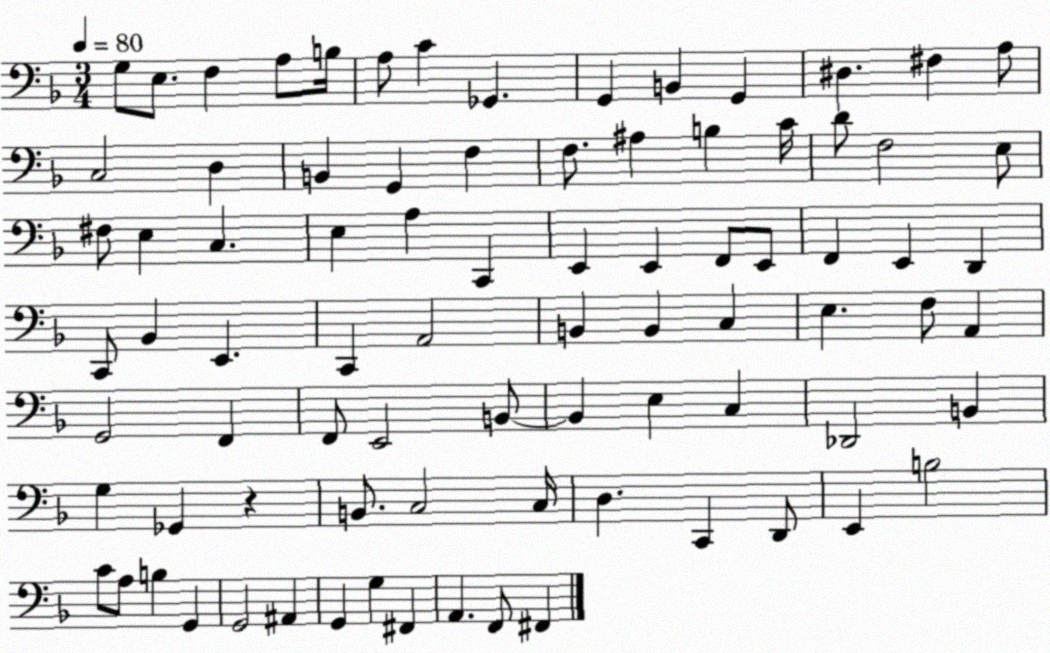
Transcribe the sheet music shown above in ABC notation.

X:1
T:
M:3/4
L:1/8
Q:1/4=80
K:F clef=bass
G, E,3/2 F,2 A, =B,/2 | A, C2 _G,,3 | G,,2 =B,,2 G,,2 | ^D,3 ^F,2 A, |
C,4 D,2 | =B,,2 G,,2 F,2 | F,3/2 ^A,2 =B,2 C/2 | D F,4 E, |
^F, E,2 C,3 | E,2 A,2 C,,2 | E,,2 E,,2 F,, E,, | F,,2 E,,2 D,,2 |
C,, B,,2 E,,3 | C,,2 A,,4 | =B,,2 =B,,2 C,2 | E,3 F, A,,2 |
G,,4 F,,2 | F,, E,,4 =B,,- | =B,,2 E,2 C,2 | _D,,4 =B,,2 |
G,2 _G,,2 z2 | =B,,3/2 C,4 C,/2 | D,3 C,,2 D,, | E,,2 =B,4 |
C A, =B,2 G,,2 | G,,4 ^A,,2 | G,,2 G,2 ^F,,2 | A,,3 F,, ^F,,2 |]